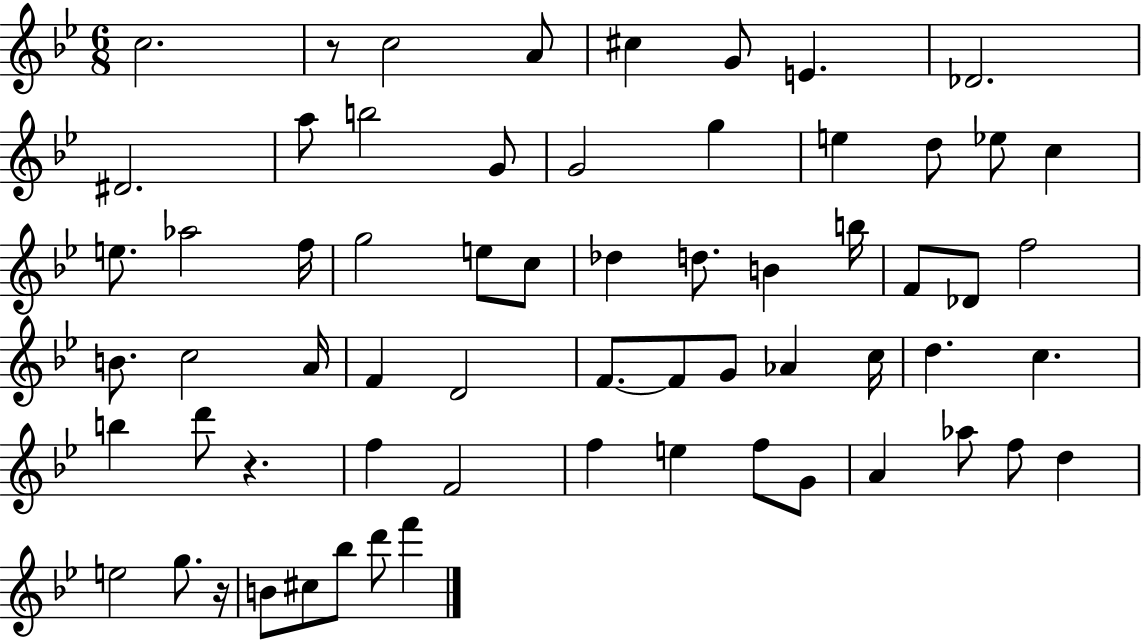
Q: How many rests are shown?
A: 3